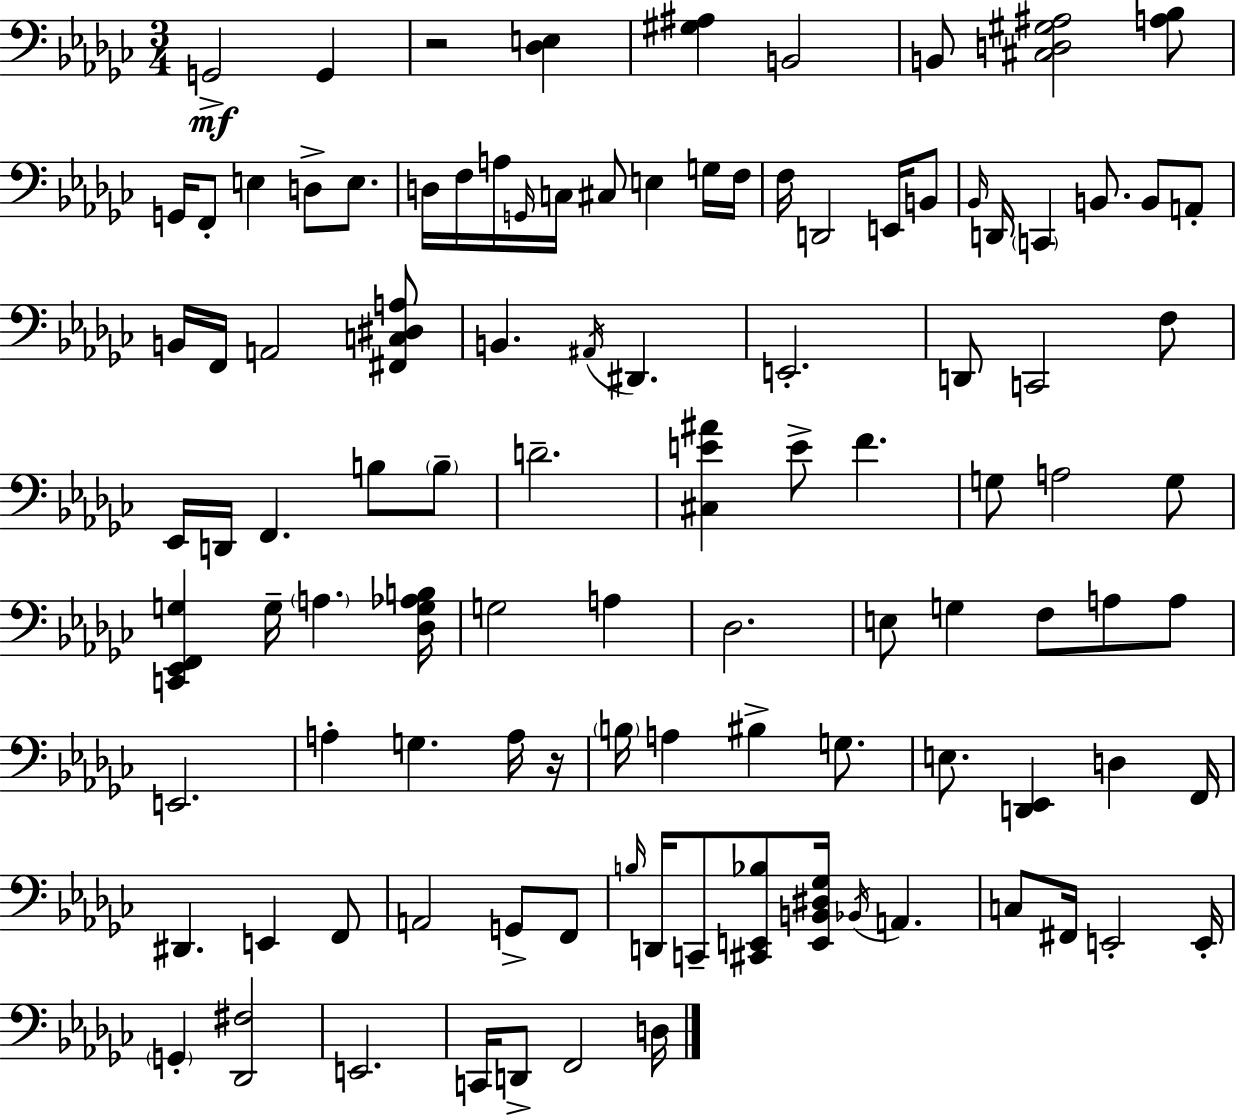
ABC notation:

X:1
T:
M:3/4
L:1/8
K:Ebm clef=bass
!mf!!accent!=G,,4 =G,,2 | z4 [D,=E,]2 | [^G,^A,]2 =B,,4 | =B,, [^C,=D,^G,^A,]4 [=A,_B,] |
=G,,/2 .F,, =E,2 !accent!=D, =E,3/2 | =D,/2 F,/2 =A,/2 {=G,,/2} =C,/2 ^C, =E,2 =G,/2 F,/2 | F,/2 =D,,4 =E,,/2 =B,, | {B,,/2} =D,,/2 =C,,2 =B,,3/2 =B,, .=A,, |
=B,,/2 F,,/2 =A,,4 [^F,,=C,^D,=A,] | =B,,3 {/^A,,/2} ^D,,3 | .=E,,6 | =D,, =C,,4 F, |
E,,/2 =D,,/2 F,,3 =B, !tenuto!=B, | !tenuto!=D6 | [^C,=E^A]2 !accent!=E F3 | =G, =A,4 =G, |
[=C,,E,,F,,=G,]2 !tenuto!=G,/2 =A,3 [D,=G,_A,=B,]/2 | =G,4 =A,2 | D,6 | =E, =G,2 F, =A, =A, |
=E,,6 | .=A,2 =G,3 =A,/2 z/2 | =B,/2 =A,2 !accent!^B,2 =G,3/2 | =E,3/2 [=D,,_E,,]2 =D,2 F,,/2 |
^D,,3 =E,,2 F,, | =A,,4 !accent!=G,, F,, | {=B,/2} =D,,/2 !tenuto!=C,, [^C,,=E,,_B,] [=E,,=B,,^D,G,]/2 {/_B,,/2} =A,,3 | =C, ^F,,/2 .=E,,4 .=E,,/2 |
.=G,,2 [D,,^F,]4 | =E,,6 | =C,,/2 !accent!=D,, F,,4 =D,/2 |]